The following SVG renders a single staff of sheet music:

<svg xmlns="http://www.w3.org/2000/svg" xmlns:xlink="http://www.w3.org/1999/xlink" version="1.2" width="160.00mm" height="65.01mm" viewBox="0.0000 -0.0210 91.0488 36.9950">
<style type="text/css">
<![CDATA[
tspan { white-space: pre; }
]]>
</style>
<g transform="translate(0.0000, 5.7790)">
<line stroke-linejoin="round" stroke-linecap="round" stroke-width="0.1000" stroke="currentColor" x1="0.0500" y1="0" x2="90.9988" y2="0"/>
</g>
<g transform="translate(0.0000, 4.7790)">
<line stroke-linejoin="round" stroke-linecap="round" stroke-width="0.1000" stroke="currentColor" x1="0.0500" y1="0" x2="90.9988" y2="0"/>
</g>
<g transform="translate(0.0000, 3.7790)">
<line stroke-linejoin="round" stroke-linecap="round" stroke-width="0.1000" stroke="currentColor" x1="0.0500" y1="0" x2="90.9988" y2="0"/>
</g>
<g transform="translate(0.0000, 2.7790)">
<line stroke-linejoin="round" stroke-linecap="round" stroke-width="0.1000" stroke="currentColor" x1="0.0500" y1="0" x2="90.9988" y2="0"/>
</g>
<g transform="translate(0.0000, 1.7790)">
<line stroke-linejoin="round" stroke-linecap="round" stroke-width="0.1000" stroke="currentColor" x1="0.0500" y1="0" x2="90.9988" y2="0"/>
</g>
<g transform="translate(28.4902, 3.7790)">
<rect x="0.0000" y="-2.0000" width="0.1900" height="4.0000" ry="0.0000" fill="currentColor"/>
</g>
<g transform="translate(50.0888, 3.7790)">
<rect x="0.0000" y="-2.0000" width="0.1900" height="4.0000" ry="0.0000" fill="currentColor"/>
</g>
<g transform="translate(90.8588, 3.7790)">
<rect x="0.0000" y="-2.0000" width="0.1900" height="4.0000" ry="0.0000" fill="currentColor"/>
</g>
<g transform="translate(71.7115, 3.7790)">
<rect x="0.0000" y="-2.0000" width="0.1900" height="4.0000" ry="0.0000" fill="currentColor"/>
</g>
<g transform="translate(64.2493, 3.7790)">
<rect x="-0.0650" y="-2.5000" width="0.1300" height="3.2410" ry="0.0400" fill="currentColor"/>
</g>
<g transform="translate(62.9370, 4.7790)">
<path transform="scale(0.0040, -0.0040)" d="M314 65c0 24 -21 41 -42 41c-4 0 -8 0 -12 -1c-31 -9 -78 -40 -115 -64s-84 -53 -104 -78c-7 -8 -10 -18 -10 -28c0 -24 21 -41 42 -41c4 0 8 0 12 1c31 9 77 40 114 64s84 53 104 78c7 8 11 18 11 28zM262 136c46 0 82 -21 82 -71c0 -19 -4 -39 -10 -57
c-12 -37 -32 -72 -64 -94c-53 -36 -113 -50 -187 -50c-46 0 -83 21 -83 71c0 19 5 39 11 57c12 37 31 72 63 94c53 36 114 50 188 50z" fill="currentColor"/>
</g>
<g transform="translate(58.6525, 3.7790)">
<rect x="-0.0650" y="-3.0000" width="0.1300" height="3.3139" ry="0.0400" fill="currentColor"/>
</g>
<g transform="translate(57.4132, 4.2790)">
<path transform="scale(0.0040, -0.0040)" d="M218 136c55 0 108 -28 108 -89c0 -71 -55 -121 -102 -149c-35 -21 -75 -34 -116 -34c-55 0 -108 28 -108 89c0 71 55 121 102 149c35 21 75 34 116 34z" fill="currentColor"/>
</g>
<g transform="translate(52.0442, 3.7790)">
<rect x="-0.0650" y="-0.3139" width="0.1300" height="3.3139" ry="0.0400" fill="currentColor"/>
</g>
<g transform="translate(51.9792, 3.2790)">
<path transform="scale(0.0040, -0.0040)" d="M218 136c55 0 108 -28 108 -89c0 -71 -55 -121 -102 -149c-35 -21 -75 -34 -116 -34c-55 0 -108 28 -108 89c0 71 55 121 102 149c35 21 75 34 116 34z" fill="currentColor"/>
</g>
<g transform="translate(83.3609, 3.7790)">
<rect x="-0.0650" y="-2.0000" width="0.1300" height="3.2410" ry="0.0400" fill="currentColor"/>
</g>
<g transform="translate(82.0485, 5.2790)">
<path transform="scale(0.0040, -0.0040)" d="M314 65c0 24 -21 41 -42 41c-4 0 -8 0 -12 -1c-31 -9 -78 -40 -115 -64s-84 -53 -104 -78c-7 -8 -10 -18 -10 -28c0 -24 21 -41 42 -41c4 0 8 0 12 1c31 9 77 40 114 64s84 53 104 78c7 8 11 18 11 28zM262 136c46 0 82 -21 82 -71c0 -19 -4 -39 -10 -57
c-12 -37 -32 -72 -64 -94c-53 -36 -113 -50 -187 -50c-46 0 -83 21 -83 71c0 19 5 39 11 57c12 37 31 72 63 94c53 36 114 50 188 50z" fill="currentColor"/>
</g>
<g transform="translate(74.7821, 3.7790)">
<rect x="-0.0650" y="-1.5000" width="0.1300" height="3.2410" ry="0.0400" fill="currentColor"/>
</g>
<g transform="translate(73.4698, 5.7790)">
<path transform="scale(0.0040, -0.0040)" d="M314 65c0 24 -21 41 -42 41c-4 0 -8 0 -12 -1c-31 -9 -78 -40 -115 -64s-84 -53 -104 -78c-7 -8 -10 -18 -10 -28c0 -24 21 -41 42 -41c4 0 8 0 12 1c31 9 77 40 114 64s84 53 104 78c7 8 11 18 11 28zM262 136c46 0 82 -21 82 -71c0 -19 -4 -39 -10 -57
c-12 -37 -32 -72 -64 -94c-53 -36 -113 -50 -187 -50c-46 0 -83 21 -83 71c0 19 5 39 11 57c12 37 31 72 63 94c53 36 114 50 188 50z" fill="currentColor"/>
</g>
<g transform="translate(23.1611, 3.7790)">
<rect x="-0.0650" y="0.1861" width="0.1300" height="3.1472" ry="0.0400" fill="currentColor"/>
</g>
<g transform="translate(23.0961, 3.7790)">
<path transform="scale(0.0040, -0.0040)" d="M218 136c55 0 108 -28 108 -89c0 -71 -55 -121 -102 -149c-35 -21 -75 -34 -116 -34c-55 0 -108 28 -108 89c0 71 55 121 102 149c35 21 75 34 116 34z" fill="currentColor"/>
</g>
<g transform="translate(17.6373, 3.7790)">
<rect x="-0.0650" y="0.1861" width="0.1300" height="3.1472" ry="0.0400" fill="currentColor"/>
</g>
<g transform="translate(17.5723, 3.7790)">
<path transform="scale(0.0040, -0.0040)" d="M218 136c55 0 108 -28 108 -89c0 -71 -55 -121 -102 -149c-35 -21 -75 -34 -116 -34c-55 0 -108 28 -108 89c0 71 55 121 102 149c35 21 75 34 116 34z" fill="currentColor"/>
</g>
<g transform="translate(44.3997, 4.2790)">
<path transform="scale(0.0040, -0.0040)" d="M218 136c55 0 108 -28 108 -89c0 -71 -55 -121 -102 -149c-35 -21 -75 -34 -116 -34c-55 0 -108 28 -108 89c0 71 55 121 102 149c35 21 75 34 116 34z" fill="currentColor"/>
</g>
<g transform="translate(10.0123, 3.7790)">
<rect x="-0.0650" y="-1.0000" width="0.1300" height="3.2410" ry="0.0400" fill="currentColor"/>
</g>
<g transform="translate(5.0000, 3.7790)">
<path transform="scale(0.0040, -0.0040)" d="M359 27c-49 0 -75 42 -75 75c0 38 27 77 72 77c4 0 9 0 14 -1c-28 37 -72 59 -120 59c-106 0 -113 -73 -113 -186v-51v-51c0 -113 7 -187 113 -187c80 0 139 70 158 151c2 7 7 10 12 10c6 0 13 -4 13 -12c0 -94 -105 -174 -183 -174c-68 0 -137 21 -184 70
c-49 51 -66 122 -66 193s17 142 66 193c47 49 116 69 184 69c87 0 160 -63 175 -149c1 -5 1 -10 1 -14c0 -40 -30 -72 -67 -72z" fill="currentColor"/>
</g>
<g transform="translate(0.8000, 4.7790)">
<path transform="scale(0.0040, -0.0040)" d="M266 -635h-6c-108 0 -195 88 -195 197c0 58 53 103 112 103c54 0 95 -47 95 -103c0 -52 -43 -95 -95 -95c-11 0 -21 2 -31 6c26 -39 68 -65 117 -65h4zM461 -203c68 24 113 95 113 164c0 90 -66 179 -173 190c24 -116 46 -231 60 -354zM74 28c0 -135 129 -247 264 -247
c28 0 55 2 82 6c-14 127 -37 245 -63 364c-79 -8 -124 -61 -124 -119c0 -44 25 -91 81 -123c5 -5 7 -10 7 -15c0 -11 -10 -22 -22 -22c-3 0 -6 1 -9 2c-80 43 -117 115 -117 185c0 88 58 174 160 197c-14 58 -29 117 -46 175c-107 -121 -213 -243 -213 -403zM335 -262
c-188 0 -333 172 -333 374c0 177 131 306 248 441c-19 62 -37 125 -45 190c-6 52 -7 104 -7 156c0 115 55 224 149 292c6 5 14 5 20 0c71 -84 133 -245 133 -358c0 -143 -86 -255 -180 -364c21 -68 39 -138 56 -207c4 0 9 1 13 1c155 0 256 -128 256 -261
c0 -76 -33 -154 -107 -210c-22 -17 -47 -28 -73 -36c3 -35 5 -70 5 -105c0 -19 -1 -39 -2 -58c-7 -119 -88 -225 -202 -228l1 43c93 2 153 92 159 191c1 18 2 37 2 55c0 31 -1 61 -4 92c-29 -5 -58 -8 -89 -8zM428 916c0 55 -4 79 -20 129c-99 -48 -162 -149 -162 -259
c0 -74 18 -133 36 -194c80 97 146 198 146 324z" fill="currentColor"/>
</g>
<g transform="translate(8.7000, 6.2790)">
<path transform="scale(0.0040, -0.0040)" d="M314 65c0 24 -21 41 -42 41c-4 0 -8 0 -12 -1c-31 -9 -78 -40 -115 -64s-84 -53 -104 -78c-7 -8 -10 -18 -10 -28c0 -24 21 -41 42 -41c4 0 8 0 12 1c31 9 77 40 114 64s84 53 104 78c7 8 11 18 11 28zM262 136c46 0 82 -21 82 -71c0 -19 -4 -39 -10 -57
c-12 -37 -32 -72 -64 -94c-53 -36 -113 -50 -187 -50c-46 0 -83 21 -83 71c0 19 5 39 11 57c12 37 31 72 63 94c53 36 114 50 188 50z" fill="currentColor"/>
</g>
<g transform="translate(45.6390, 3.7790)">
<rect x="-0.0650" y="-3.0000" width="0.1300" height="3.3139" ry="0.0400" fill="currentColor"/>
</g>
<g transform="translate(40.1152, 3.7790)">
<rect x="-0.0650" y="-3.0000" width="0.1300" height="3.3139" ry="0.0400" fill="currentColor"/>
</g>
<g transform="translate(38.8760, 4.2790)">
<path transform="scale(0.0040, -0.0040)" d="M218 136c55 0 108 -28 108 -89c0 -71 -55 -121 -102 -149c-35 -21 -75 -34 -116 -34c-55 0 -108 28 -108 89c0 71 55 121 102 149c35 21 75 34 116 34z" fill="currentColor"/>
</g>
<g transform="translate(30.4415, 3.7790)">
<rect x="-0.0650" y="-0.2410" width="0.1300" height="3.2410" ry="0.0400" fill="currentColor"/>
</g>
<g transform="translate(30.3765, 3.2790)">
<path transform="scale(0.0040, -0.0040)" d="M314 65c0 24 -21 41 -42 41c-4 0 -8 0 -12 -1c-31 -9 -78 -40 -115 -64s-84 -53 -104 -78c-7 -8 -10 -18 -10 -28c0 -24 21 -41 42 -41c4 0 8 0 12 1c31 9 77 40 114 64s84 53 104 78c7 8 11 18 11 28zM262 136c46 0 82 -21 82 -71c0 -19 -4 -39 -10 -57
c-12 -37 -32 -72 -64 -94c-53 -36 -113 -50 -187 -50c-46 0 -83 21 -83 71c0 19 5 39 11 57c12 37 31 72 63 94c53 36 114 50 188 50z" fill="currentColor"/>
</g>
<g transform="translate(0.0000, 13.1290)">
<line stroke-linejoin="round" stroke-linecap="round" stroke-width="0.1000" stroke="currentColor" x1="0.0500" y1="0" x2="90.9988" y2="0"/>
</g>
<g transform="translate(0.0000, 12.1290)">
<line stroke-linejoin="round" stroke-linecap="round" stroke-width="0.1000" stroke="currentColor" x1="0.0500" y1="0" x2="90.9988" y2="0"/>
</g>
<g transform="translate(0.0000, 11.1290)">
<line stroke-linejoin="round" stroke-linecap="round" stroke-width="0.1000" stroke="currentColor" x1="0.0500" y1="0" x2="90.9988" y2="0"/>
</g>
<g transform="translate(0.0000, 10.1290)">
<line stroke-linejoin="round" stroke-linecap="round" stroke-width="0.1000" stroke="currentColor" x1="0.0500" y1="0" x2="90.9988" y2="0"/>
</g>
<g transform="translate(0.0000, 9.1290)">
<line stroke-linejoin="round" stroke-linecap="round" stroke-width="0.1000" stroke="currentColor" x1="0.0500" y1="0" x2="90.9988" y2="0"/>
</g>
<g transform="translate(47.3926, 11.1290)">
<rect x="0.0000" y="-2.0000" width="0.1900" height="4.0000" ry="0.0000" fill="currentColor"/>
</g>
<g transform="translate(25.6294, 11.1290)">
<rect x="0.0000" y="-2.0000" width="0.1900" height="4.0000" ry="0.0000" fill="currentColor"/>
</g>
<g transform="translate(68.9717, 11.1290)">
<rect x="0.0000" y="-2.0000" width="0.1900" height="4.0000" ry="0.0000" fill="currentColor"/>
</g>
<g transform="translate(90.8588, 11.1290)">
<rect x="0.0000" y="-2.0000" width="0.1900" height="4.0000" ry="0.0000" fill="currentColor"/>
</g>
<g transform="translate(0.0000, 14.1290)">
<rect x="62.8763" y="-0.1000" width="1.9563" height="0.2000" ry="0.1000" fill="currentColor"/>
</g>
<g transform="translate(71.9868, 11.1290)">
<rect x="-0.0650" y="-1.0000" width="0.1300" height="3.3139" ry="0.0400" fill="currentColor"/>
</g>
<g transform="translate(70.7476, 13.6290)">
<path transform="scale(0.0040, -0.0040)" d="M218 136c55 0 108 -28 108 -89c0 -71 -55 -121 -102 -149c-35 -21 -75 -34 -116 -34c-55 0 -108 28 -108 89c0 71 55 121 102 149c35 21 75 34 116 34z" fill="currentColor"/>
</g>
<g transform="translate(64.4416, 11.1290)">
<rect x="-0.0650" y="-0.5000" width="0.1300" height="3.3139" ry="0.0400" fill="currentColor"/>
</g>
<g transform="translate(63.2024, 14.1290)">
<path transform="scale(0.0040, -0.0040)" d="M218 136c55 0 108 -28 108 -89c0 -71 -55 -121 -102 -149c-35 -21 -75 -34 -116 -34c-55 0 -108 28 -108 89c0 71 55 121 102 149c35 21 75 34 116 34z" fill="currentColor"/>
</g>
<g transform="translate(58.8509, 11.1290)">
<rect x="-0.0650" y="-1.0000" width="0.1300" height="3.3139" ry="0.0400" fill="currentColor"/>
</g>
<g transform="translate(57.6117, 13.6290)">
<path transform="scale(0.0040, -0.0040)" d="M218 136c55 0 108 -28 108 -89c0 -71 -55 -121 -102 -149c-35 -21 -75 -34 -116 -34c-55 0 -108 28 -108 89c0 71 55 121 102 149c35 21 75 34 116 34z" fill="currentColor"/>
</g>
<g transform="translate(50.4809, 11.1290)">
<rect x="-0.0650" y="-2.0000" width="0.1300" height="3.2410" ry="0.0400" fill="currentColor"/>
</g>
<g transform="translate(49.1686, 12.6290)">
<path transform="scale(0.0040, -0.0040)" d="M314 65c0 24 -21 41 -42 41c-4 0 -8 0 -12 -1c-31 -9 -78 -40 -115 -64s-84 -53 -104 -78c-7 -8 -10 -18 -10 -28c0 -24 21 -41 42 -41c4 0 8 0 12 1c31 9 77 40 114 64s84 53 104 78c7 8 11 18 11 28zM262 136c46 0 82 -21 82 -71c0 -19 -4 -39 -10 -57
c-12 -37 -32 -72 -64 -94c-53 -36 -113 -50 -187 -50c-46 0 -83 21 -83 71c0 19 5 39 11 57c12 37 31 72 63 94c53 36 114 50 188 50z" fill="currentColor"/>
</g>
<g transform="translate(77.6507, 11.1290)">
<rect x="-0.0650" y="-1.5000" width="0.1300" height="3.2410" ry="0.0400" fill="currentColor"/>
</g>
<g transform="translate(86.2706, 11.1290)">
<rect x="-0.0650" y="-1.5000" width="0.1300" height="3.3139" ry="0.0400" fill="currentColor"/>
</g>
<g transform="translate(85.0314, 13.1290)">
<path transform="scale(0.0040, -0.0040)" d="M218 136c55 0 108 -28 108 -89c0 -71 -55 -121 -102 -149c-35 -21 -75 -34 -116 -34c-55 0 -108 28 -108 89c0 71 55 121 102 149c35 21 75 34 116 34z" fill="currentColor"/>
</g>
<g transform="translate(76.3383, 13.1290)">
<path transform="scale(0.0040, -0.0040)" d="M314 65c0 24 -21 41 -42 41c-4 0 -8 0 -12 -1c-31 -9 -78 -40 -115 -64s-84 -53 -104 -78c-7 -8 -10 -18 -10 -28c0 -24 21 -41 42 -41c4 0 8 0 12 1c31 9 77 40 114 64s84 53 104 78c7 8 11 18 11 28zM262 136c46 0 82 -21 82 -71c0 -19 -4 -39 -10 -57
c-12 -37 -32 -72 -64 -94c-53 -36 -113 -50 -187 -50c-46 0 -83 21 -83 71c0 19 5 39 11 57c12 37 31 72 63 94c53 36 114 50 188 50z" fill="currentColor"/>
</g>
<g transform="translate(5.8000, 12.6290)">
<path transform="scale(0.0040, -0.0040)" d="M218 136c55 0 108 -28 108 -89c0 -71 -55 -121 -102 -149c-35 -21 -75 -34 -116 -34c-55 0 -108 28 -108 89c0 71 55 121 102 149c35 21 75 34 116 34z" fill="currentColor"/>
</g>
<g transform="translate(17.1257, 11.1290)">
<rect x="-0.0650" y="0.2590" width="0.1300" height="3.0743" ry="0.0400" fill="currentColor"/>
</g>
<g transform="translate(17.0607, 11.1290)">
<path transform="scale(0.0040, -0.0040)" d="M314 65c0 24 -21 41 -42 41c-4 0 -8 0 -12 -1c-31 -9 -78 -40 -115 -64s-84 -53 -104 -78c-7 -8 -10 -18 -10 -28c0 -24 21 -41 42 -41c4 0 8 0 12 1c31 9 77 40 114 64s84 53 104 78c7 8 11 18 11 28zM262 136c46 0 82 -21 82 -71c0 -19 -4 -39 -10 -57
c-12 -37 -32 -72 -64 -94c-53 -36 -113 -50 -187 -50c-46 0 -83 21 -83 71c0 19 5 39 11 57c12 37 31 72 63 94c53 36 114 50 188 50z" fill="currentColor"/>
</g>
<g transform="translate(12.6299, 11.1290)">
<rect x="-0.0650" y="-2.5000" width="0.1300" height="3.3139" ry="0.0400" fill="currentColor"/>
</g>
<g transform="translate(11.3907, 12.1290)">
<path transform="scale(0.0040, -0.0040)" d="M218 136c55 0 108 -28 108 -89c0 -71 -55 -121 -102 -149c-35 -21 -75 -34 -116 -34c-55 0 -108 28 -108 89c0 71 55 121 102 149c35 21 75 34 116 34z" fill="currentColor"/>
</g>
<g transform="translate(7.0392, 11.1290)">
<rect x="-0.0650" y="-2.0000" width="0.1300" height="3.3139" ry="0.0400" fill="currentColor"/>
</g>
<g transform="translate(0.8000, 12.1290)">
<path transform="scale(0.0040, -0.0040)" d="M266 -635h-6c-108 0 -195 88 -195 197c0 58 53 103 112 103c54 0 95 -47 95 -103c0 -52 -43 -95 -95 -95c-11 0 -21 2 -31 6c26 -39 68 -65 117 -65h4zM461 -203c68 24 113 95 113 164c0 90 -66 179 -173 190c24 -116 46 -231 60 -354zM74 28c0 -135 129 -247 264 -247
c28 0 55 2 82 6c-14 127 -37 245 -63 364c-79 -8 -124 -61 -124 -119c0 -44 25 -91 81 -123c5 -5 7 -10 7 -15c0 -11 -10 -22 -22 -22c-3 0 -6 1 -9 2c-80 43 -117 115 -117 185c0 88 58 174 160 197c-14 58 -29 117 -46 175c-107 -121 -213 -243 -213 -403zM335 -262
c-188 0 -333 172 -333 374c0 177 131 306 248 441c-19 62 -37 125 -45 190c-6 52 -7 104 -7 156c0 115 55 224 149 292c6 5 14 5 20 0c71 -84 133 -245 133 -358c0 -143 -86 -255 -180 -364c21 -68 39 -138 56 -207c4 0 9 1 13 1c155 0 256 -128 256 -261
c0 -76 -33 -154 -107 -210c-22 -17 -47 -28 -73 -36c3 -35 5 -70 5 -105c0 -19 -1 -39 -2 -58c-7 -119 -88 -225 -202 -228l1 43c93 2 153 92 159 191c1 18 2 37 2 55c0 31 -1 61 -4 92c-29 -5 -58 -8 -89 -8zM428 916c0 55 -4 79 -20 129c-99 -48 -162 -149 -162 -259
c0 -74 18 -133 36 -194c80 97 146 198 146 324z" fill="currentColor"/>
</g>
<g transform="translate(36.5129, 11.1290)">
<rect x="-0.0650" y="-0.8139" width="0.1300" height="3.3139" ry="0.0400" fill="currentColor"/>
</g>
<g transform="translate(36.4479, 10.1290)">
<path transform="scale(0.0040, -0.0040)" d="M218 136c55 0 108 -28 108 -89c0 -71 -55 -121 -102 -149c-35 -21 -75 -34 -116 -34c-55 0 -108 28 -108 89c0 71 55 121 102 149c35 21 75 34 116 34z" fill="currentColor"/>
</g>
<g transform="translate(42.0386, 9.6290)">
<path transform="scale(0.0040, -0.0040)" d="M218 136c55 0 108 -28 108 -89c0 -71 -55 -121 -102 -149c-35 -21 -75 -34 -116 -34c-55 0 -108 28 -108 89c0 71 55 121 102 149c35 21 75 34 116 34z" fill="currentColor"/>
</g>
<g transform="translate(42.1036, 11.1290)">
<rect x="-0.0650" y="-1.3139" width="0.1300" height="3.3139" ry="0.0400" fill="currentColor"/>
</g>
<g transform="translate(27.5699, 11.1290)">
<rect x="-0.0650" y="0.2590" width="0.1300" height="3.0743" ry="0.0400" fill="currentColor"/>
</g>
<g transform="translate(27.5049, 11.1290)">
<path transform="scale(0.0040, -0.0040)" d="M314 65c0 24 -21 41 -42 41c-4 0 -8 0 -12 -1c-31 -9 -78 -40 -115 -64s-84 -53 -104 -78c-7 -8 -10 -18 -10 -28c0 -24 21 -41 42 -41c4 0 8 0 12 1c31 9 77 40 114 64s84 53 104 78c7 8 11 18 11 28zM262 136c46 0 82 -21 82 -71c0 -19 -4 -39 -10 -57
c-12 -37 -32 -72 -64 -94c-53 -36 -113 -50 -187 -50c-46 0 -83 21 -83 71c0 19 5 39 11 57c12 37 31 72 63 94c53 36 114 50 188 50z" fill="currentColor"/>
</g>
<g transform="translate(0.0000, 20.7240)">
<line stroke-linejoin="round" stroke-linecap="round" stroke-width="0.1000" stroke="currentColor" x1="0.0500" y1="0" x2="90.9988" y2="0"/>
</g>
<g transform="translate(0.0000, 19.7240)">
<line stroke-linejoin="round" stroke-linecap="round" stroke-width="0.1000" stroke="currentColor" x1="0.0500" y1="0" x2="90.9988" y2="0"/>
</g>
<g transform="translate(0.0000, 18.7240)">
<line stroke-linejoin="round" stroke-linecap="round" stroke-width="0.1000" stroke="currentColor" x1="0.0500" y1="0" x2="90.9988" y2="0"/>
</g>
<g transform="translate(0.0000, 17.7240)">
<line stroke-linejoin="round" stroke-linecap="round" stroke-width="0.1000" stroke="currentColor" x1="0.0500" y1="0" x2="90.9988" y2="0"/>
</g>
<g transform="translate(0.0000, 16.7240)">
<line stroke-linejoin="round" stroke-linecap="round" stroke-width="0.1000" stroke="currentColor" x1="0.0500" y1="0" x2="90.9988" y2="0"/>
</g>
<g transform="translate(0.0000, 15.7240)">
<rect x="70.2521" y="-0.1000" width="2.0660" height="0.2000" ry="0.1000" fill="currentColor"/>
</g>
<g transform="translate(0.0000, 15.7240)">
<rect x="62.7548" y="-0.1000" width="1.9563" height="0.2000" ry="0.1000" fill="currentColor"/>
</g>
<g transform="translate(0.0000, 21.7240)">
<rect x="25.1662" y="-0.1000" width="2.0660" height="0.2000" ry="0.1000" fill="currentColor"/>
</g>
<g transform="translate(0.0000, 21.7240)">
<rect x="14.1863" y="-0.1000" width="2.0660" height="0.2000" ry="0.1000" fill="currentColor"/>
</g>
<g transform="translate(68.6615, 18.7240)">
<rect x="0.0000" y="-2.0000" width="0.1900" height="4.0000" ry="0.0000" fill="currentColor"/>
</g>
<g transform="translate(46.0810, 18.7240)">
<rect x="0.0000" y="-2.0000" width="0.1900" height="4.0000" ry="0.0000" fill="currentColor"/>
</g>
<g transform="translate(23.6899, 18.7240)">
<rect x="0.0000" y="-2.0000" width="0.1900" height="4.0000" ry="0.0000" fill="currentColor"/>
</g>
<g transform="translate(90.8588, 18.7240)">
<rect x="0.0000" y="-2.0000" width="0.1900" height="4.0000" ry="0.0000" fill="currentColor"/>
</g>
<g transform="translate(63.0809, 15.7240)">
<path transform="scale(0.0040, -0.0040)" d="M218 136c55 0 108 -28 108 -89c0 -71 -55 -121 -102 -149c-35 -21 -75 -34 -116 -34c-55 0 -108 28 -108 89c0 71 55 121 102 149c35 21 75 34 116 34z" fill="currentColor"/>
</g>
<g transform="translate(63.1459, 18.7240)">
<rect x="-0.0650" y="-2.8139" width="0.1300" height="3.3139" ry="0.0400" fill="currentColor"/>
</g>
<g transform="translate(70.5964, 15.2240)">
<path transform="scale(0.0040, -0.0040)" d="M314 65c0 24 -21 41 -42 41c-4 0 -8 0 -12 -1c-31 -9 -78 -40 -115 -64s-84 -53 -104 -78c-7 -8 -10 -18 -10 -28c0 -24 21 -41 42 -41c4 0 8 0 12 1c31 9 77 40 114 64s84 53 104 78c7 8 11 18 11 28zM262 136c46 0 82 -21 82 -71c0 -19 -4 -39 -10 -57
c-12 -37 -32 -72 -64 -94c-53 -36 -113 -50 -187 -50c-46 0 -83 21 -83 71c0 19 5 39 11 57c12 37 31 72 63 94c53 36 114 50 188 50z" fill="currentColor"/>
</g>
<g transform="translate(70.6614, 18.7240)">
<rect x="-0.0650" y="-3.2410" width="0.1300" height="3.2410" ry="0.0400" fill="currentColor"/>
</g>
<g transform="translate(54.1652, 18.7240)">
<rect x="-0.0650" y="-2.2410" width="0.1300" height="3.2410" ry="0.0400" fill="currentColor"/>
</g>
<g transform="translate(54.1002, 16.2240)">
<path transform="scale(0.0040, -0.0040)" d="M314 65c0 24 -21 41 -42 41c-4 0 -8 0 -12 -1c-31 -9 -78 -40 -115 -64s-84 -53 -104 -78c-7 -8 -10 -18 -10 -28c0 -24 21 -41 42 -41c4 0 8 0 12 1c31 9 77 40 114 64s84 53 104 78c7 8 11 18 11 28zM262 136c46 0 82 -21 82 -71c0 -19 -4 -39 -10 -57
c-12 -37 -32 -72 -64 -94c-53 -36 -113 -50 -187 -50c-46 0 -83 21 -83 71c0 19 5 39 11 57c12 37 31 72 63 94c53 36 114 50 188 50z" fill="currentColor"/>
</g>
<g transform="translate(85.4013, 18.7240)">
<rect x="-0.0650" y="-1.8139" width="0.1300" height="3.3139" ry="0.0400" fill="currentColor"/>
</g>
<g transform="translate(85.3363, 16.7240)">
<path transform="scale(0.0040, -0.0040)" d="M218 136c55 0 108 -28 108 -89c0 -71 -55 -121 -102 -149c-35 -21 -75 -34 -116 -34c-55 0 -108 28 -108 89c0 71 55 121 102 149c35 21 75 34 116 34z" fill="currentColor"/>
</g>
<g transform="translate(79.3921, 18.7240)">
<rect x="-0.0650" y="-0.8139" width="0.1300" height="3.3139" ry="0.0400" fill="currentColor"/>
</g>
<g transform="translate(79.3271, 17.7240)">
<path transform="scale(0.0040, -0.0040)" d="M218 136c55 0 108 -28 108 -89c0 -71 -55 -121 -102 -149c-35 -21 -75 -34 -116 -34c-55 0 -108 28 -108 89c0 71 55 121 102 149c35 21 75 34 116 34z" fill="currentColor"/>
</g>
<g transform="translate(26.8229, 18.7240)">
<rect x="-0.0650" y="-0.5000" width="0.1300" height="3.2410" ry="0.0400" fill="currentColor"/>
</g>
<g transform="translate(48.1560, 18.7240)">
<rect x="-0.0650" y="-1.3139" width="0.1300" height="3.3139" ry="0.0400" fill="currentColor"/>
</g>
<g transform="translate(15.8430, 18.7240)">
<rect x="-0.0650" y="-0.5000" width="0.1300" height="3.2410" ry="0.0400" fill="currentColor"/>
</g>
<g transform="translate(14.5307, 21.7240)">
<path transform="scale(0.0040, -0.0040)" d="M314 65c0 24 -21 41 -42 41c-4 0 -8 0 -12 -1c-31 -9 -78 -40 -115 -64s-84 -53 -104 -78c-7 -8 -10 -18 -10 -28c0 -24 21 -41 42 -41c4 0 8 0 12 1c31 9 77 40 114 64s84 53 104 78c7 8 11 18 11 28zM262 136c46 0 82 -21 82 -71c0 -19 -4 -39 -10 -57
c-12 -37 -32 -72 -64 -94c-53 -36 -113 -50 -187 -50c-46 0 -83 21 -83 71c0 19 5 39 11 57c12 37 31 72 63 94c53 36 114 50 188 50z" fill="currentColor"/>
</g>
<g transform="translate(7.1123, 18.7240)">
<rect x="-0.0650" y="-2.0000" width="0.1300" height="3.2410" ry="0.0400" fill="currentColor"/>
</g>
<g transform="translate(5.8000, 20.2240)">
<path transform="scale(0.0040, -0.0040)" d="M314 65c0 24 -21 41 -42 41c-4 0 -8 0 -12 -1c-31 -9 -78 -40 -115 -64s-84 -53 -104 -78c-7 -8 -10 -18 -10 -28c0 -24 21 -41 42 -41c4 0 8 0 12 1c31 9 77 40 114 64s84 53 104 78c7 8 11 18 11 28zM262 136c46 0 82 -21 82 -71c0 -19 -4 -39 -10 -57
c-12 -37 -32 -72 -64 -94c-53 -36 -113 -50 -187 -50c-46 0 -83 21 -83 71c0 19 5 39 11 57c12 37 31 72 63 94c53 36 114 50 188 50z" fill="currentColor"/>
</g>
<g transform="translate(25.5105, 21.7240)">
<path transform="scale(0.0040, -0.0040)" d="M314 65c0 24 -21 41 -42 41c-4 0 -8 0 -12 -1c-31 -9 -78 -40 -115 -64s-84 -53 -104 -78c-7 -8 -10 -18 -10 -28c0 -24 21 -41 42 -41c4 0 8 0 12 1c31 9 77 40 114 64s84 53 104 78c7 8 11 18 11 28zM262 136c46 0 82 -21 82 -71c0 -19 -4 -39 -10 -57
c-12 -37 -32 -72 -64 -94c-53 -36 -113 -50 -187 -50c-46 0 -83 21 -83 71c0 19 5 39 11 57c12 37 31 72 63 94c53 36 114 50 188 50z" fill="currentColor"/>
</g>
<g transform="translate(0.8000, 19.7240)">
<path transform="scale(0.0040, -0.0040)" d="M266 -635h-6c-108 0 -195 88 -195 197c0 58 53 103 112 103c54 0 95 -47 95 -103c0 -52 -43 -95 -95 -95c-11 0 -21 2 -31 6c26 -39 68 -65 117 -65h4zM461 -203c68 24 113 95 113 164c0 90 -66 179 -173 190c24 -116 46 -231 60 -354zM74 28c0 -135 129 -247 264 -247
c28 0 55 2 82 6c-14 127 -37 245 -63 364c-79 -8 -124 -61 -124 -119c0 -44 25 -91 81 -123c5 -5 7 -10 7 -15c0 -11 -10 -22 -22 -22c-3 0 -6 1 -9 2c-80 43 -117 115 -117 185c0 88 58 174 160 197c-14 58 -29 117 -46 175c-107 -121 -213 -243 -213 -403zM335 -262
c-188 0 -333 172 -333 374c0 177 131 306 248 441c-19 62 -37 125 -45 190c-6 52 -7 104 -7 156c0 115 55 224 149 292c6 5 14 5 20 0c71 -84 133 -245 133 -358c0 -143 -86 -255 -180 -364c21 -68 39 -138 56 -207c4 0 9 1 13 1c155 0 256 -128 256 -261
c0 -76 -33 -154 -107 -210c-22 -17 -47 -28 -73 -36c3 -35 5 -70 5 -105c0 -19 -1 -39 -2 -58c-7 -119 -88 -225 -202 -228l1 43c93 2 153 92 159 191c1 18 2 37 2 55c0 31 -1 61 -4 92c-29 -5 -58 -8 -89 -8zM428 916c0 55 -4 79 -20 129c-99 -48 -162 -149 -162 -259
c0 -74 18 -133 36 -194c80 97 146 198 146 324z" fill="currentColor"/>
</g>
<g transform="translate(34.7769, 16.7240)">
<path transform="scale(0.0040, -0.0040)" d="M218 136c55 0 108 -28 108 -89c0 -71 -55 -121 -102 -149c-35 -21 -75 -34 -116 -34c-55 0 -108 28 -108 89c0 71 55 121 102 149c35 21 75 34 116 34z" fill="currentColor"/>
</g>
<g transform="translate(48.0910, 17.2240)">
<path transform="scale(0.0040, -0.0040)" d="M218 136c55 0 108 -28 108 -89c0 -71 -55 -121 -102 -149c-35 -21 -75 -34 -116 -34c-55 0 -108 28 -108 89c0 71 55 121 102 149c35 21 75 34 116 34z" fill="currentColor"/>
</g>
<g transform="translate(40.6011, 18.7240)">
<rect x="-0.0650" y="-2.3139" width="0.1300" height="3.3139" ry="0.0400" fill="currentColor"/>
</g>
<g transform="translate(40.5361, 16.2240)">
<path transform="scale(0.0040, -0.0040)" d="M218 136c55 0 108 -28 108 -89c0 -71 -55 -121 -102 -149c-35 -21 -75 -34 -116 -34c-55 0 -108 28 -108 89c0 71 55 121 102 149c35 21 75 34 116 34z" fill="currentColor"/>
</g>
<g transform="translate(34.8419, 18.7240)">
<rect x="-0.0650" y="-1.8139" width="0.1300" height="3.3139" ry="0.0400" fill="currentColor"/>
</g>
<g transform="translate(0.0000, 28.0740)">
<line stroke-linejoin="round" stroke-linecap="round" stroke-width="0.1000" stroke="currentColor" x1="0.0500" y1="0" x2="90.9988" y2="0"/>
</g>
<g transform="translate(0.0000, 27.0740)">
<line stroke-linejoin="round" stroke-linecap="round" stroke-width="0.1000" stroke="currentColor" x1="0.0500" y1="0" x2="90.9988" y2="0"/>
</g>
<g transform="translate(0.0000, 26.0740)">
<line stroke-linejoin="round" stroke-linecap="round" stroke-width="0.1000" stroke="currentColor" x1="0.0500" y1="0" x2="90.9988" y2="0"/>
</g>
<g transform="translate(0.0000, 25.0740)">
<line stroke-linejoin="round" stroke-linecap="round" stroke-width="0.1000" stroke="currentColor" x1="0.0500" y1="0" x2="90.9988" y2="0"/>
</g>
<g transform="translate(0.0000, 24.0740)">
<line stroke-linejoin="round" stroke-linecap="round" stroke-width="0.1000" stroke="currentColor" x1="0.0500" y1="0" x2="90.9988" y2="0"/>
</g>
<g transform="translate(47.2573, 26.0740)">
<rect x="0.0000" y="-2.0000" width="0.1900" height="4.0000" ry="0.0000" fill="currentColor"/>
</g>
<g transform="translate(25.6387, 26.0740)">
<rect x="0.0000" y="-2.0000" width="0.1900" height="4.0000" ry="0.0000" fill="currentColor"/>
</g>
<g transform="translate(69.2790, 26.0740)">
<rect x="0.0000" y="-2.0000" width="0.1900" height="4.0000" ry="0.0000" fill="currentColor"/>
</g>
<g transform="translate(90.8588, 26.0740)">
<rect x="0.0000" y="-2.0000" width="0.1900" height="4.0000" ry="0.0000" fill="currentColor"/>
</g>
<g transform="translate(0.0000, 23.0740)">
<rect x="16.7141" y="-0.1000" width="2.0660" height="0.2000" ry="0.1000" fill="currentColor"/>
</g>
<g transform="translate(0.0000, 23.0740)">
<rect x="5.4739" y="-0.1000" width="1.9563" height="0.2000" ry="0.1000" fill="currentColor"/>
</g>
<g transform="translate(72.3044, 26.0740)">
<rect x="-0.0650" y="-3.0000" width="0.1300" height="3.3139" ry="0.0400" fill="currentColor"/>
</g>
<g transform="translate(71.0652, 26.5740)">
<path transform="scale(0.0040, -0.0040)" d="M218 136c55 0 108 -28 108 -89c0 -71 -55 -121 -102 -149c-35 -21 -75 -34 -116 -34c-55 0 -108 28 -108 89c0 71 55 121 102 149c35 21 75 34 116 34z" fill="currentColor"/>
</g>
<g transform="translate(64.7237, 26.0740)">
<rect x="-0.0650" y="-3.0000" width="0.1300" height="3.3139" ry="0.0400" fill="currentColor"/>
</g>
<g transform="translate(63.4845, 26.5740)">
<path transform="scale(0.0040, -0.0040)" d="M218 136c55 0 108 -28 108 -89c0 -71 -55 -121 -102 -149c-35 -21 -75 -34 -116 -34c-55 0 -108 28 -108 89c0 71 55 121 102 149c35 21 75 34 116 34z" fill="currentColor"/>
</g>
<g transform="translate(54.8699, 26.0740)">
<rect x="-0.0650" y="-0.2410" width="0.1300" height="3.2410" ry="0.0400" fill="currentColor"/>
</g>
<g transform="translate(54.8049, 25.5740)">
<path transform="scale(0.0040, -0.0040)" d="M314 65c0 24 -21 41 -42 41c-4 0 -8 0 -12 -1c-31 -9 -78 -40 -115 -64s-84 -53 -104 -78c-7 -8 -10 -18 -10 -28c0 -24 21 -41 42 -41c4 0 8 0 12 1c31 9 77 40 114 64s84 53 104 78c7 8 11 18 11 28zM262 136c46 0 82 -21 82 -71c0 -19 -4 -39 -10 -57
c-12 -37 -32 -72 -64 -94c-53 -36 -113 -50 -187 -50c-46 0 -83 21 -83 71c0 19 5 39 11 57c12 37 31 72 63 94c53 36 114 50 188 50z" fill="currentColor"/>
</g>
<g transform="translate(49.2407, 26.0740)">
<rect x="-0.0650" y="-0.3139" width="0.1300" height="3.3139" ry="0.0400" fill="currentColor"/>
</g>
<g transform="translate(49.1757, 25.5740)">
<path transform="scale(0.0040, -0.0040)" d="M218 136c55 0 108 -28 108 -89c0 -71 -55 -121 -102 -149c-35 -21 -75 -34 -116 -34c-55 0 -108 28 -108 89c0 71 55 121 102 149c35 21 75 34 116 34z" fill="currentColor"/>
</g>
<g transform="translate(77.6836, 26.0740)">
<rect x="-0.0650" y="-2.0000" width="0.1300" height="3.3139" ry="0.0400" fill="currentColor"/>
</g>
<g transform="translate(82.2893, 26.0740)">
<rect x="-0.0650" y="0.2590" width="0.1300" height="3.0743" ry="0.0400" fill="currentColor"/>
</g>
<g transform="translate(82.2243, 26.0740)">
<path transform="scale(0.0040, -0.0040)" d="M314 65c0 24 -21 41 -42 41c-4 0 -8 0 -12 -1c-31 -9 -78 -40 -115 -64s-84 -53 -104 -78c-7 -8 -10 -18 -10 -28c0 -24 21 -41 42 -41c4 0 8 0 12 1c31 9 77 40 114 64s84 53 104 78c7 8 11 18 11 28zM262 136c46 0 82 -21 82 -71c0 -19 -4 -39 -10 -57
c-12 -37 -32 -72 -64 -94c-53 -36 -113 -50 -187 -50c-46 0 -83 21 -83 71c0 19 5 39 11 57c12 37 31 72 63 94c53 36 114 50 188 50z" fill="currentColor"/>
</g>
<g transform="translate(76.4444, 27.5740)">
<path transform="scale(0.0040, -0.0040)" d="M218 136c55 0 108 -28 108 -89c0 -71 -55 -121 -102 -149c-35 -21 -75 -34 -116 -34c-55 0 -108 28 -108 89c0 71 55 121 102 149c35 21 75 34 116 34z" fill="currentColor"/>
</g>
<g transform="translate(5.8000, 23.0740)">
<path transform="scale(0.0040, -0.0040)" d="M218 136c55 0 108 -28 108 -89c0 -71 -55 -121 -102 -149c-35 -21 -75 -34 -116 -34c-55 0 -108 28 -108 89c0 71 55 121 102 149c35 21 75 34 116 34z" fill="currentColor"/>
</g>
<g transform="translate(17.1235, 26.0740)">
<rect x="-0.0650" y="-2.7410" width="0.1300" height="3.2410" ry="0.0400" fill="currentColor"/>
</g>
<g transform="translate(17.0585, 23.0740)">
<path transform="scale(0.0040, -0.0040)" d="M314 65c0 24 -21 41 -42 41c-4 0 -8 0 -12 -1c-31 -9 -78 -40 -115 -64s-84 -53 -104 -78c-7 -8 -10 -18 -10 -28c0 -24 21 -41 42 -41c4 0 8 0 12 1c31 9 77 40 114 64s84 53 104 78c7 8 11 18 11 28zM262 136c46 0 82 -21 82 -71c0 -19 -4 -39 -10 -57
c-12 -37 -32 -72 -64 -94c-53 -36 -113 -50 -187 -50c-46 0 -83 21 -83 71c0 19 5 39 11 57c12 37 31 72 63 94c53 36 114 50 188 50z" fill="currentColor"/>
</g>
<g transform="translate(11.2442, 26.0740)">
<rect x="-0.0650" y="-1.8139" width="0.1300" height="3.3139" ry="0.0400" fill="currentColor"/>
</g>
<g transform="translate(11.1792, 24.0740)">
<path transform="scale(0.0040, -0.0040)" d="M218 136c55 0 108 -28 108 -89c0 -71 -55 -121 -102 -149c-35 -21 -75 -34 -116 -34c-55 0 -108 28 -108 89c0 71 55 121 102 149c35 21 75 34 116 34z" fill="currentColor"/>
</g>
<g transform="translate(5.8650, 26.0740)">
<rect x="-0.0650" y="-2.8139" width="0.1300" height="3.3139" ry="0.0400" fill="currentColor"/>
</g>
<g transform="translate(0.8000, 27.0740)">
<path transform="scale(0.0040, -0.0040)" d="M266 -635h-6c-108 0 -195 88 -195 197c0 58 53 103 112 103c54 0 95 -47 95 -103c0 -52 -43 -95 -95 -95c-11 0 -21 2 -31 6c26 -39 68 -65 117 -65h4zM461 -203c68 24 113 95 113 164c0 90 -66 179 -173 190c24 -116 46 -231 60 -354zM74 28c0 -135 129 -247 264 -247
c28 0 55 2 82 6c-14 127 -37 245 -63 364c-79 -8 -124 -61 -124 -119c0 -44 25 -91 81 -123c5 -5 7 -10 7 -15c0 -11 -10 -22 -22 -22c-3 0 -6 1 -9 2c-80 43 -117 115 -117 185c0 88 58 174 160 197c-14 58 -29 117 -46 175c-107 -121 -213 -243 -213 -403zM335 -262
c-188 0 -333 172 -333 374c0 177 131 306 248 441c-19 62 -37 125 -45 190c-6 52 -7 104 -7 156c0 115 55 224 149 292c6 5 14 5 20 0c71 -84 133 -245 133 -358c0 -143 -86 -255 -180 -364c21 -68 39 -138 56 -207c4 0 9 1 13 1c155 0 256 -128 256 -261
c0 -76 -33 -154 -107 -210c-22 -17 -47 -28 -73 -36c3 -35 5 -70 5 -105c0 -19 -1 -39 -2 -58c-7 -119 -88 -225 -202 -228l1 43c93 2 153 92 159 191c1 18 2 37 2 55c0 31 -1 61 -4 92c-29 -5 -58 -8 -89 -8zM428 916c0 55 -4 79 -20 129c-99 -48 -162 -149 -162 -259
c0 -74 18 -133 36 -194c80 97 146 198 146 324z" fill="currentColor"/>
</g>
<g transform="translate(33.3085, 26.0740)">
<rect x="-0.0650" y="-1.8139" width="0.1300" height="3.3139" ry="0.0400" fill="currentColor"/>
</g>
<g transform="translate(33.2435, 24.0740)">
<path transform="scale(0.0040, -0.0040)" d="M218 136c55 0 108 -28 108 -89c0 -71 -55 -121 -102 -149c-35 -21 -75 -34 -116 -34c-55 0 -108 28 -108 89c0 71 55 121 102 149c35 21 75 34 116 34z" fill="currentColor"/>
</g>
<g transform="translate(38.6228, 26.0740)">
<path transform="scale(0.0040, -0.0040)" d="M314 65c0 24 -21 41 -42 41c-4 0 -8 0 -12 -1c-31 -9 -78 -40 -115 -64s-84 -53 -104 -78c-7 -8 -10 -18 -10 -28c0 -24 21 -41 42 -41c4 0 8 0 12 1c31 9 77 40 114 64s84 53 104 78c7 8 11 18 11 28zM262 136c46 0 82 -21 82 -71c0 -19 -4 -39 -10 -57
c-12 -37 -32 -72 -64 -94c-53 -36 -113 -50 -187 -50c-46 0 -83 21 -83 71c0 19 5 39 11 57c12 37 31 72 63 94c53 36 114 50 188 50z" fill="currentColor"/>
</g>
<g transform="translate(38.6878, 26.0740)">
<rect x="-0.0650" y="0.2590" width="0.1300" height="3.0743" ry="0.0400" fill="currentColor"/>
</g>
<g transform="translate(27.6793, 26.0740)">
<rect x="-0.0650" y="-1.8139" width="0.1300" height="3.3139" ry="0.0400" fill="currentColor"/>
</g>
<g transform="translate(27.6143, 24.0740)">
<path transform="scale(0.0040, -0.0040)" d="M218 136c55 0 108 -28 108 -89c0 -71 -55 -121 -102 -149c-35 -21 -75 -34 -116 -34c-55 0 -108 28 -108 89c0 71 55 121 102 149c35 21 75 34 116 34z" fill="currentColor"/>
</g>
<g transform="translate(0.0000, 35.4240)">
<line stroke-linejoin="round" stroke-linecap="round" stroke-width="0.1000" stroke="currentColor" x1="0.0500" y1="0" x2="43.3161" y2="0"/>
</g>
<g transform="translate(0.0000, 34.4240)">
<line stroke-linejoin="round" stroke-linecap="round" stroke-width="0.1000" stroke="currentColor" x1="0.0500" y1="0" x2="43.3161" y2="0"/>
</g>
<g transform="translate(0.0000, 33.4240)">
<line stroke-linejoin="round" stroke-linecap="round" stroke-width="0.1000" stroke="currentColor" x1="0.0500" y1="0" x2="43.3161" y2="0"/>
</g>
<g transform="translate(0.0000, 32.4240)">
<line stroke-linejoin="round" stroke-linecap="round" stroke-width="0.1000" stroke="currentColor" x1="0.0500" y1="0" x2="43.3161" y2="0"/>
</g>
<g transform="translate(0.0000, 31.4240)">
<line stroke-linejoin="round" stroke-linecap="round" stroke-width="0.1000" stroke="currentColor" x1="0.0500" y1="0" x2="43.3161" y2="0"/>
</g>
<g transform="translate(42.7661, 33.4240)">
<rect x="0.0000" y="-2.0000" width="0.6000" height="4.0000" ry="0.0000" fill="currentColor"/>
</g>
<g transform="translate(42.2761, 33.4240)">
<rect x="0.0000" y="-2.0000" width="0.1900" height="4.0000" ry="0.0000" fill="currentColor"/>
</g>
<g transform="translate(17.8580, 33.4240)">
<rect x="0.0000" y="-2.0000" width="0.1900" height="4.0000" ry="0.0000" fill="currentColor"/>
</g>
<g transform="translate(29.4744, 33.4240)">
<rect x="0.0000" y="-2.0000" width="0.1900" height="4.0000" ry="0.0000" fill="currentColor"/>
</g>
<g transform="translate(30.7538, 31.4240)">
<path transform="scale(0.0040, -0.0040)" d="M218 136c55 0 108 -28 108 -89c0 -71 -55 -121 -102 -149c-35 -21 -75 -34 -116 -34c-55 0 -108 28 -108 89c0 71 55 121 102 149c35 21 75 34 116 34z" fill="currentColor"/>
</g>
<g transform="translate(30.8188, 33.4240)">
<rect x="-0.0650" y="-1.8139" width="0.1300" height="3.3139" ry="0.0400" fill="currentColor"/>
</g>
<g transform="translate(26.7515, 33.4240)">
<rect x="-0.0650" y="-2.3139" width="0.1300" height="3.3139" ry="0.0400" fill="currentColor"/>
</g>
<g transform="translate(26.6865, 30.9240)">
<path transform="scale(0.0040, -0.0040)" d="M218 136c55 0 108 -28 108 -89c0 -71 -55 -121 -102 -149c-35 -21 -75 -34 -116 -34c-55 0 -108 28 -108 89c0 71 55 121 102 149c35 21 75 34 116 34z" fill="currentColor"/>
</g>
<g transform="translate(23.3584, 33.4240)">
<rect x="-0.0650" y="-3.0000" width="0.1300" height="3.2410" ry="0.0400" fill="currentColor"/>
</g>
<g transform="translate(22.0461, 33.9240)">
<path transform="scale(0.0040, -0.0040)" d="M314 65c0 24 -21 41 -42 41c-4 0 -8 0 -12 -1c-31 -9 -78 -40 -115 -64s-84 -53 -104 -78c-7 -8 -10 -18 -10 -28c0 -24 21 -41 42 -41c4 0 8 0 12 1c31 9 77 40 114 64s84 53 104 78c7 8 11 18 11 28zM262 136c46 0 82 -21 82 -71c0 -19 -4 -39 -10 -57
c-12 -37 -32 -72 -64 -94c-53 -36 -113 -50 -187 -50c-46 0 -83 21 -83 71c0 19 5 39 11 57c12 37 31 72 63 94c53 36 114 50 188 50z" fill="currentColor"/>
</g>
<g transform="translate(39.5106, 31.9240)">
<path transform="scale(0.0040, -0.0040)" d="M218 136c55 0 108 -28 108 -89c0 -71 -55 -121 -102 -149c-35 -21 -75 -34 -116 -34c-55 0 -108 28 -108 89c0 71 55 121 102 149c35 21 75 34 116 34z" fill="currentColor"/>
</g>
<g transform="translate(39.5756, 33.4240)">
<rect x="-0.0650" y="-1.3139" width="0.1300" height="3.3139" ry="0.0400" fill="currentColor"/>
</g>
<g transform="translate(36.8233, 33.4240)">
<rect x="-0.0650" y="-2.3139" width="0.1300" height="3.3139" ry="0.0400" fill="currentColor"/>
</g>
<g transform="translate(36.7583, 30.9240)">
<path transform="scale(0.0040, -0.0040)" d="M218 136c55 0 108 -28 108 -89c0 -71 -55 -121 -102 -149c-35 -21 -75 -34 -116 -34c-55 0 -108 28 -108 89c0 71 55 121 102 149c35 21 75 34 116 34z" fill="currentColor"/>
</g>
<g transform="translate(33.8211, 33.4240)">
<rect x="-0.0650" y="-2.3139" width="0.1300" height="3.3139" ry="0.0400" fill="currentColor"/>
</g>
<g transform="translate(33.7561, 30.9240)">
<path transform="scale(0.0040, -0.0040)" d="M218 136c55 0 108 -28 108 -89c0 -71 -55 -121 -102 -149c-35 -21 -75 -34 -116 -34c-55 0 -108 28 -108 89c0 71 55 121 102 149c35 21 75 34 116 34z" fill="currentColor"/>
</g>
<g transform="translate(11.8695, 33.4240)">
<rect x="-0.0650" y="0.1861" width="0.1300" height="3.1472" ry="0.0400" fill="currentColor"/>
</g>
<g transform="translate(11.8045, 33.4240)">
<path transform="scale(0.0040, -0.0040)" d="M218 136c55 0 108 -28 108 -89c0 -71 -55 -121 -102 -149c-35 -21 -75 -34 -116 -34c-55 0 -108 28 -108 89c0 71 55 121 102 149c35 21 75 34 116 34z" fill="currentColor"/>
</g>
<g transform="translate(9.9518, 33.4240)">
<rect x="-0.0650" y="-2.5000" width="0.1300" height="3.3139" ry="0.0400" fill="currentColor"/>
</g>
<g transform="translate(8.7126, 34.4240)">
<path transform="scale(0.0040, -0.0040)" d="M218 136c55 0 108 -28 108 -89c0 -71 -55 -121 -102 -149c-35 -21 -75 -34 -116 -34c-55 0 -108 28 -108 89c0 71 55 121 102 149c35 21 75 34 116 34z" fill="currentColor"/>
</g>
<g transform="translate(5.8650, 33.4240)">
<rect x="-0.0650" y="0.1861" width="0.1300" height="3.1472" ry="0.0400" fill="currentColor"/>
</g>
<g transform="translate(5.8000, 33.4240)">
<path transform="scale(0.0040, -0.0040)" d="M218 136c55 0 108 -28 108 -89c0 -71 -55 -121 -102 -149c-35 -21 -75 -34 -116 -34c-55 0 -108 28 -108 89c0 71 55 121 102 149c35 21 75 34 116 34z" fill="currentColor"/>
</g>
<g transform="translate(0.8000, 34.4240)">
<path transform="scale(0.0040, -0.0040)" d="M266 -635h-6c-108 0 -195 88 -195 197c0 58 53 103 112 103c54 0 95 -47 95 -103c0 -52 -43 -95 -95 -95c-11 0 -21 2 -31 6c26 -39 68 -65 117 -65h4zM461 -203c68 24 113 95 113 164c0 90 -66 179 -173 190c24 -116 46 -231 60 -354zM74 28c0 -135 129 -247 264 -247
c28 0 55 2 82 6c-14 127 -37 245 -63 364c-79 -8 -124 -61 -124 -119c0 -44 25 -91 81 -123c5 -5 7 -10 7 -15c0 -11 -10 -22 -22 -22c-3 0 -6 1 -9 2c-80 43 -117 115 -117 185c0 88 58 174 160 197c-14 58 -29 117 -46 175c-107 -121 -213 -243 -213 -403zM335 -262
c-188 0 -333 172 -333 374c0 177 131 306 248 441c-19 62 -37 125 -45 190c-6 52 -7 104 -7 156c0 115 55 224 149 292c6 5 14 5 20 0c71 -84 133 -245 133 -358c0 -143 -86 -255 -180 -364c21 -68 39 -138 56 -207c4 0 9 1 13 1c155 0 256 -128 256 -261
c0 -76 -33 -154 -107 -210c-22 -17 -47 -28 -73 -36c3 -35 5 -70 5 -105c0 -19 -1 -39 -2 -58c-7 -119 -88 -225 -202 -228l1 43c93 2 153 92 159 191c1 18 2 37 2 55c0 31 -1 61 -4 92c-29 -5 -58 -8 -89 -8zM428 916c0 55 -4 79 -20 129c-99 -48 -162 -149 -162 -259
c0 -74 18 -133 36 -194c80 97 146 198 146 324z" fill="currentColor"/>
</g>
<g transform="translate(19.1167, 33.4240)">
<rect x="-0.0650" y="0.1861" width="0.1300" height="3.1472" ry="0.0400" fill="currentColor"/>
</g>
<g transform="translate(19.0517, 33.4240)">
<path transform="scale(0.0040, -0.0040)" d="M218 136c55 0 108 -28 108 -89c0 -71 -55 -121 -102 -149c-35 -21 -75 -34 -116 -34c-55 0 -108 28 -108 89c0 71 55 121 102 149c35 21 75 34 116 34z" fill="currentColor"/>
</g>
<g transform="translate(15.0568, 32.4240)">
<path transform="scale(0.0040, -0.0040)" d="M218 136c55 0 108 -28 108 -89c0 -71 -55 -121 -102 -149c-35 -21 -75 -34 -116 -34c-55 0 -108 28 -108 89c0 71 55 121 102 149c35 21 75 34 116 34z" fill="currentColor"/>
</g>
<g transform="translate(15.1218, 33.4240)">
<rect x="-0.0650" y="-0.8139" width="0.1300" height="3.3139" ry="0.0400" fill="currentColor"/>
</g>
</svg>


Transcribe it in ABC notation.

X:1
T:
M:C
L:1/8
K:C
D4 B2 B2 | c4 A2 A2 | c2 A2 G4 | E4 F4 |
F2 G2 B4 | B4 d2 e2 | F4 D2 C2 | D2 E4 E2 |
F4 C4 | C4 f2 g2 | e2 g4 a2 | b4 d2 f2 |
a2 f2 a4 | f2 f2 B4 | c2 c4 A2 | A2 F2 B4 |
B2 G2 B2 d2 | B2 A4 g2 | f2 g2 g2 e2 |]